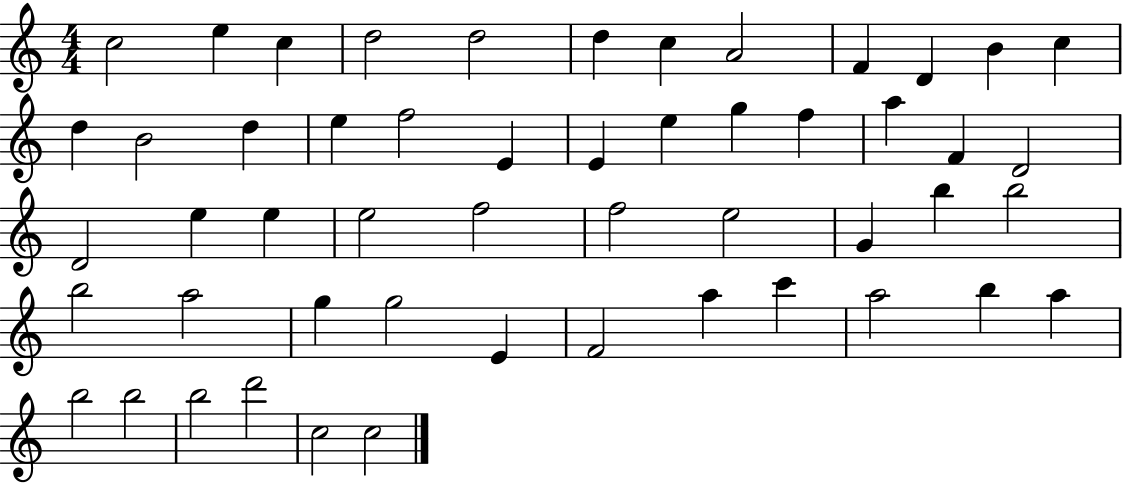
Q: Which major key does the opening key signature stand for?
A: C major